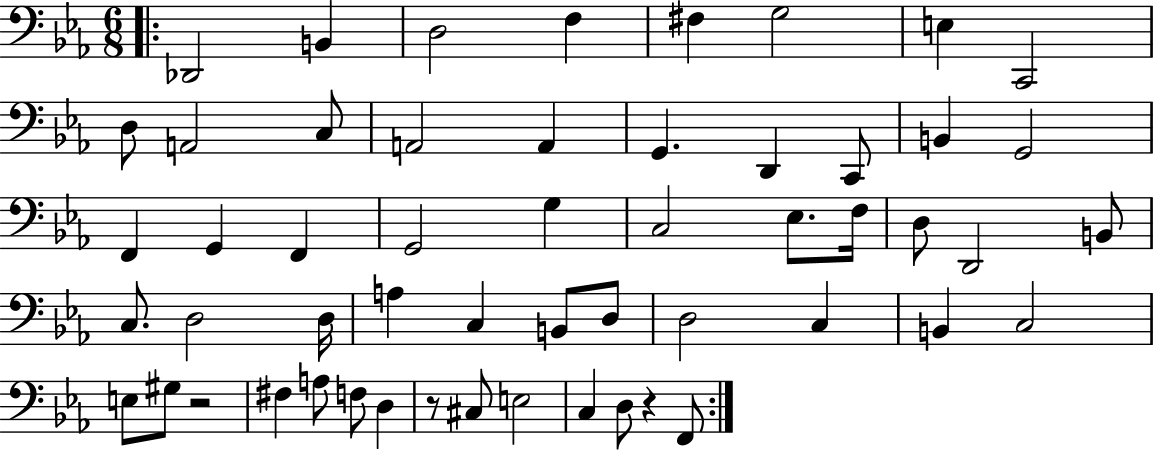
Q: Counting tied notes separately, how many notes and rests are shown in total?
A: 54